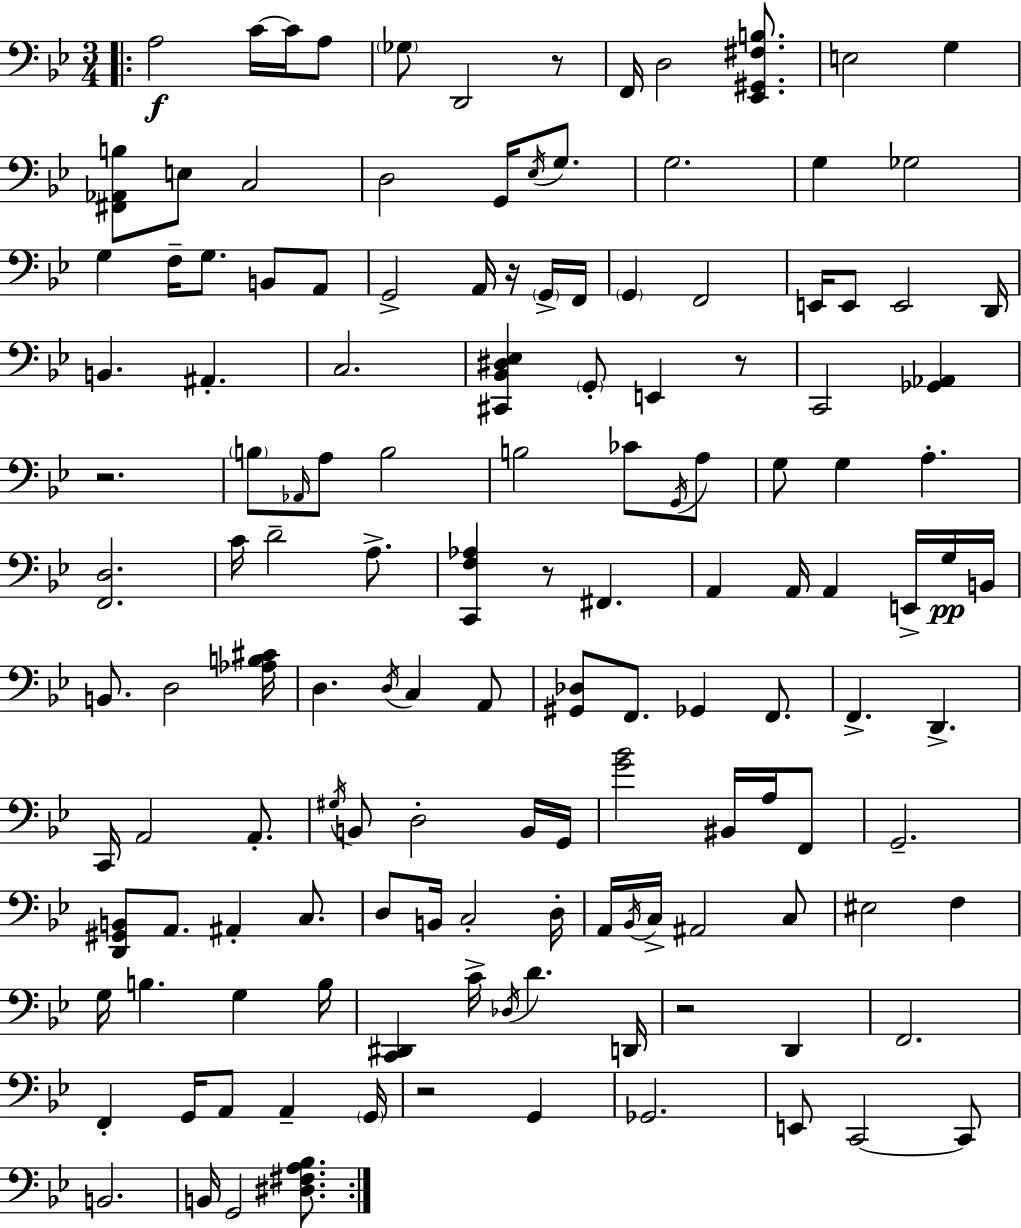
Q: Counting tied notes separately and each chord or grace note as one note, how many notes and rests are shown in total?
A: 140